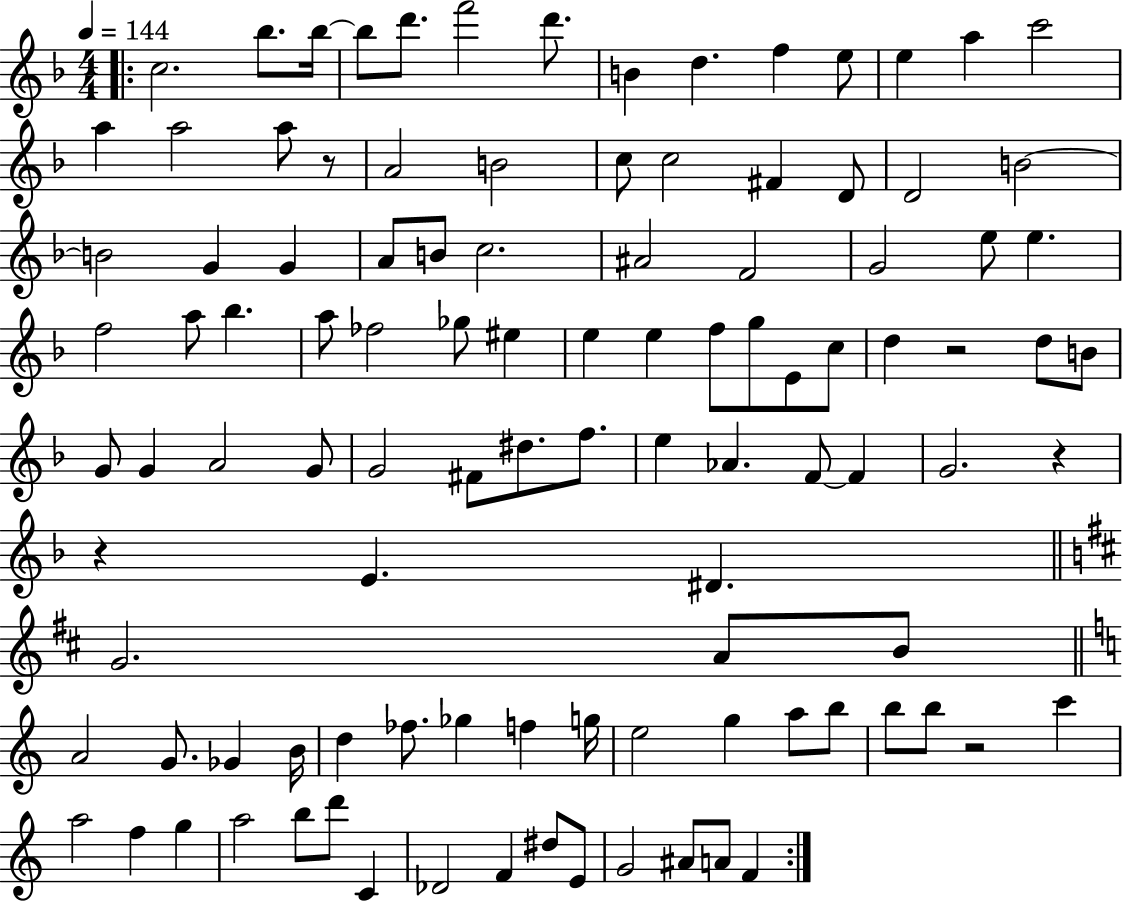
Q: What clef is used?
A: treble